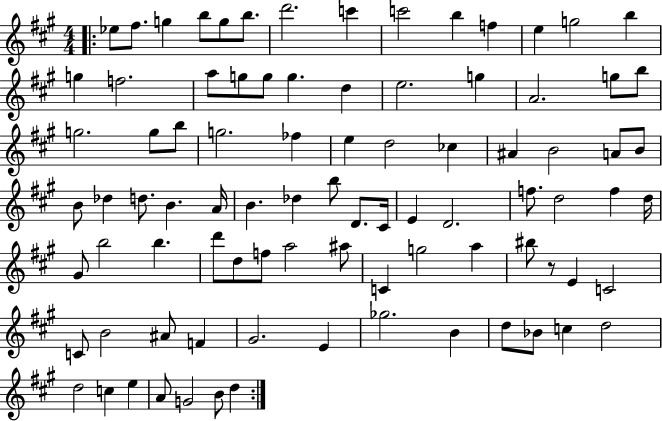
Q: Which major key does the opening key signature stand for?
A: A major